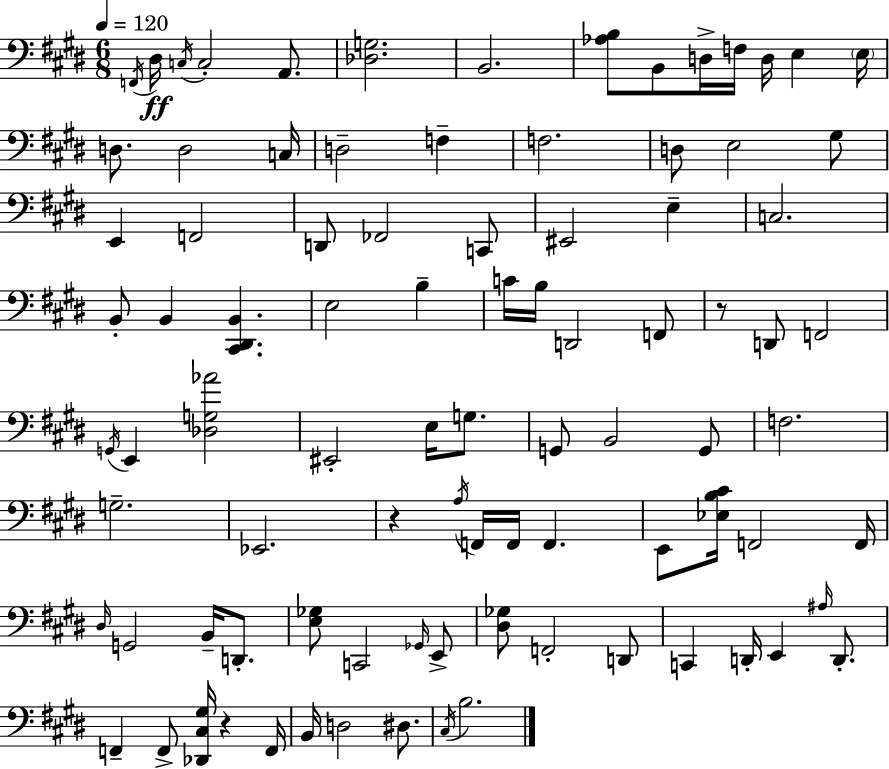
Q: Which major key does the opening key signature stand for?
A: E major